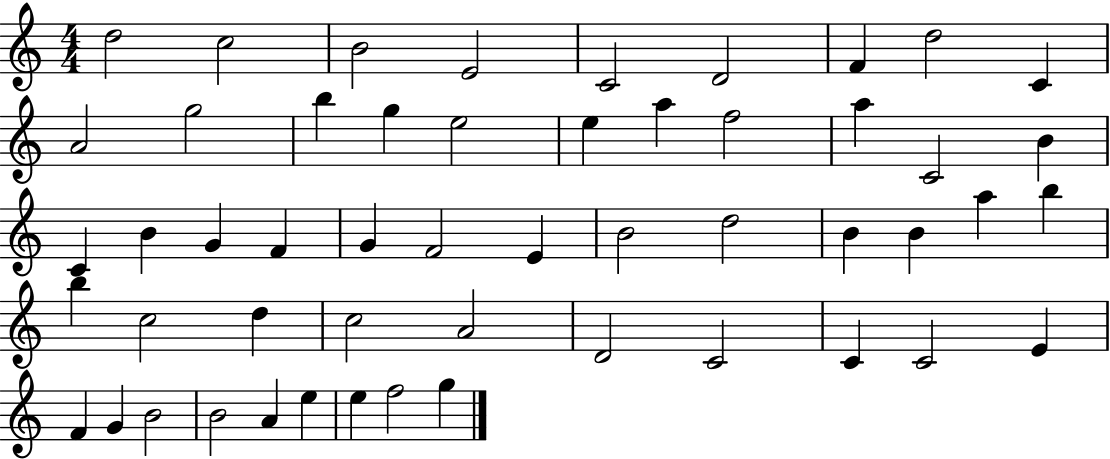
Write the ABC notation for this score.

X:1
T:
M:4/4
L:1/8
K:C
d4 c4 | B4 E4 | C4 D4 | F2 d4 C2 |
A4 g4 | b2 g2 e4 | e2 a2 f4 | a2 C4 B2 |
C2 B2 G2 F2 | G2 F4 E2 | B4 d4 | B2 B2 a2 b2 |
b2 c4 d2 | c4 A4 | D4 C4 | C2 C4 E2 |
F2 G2 B4 | B4 A2 e2 | e2 f4 g2 |]